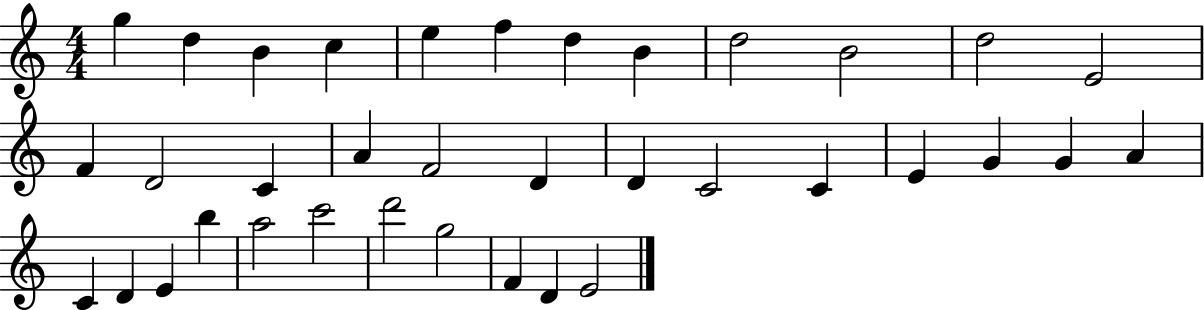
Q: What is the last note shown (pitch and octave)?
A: E4